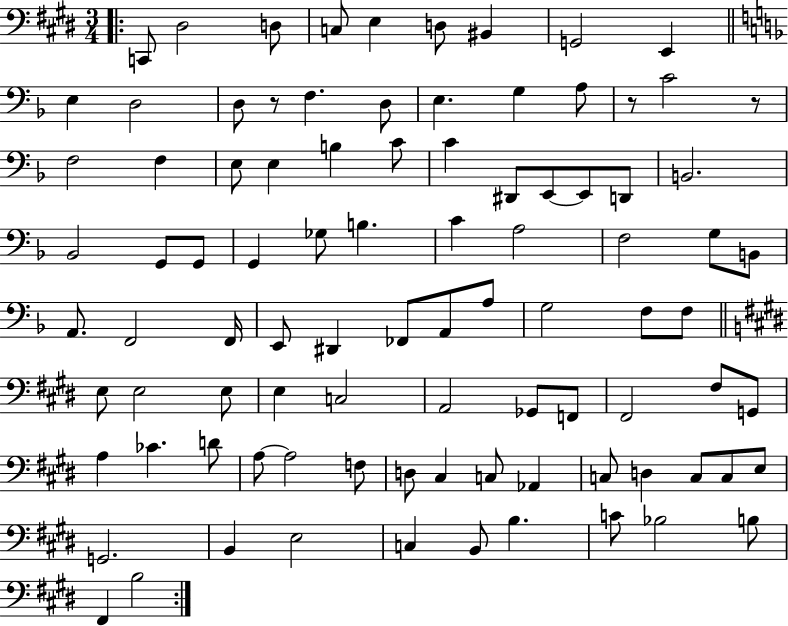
X:1
T:
M:3/4
L:1/8
K:E clef=bass
|: =C,, D,4 =D, | =C, E,2 =D, ^B,,2 | =G,,4 E,,2 ||
K:Dm clef=bass
E,2 D,4 | D, z F,3 D, | E,3 G,2 A, | z C4 z |
F,4 F,2 | E, E,2 =B,2 C | C2 ^D,, E,,- E,, =D,, | =B,,6 |
B,,4 G,, G,, | G,,2 _G, =B,3 | C2 A,4 | F,4 G, =B,, |
A,,3/2 F,,4 F,,/2 | E,, ^D,,2 _F,, A,, A, | G,4 F, F, ||
K:E clef=bass
E, E,4 E, | E,2 =C,4 | A,,4 _G,, =F,, | F,,4 F, =G,, |
A,2 _C3 =D | A,- A,4 =F, | =D, C,2 =C, _A,,2 | =C, =D,2 =C, =C, E, |
=G,,6 | B,,2 E,4 | =C,2 B,, B,3 | =C _B,4 =B, |
F,,2 B,4 :|